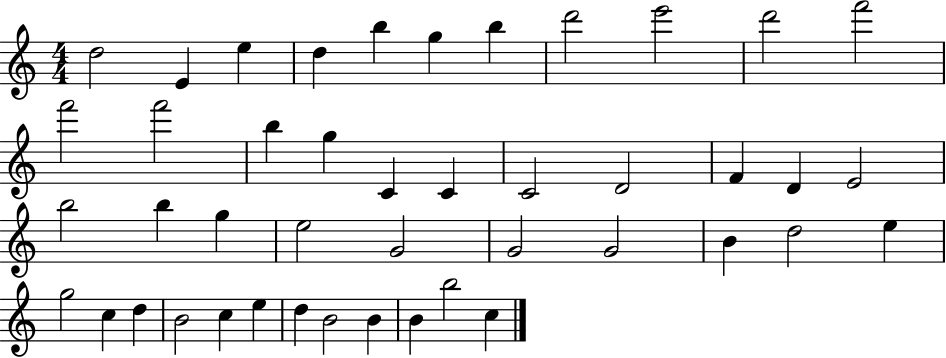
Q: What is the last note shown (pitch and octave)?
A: C5